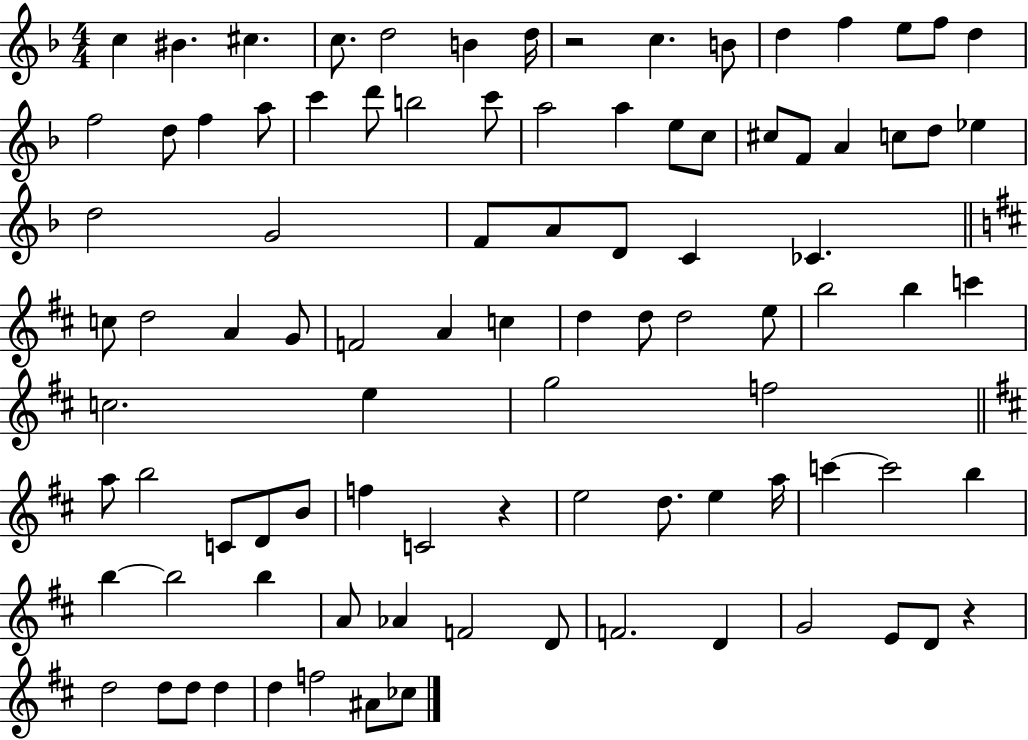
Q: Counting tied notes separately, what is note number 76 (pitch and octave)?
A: Ab4